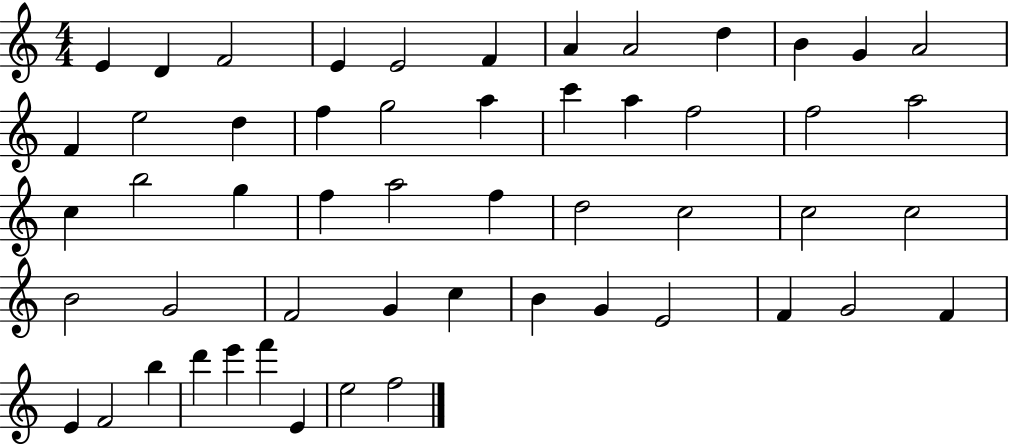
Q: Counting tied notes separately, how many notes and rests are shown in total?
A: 53